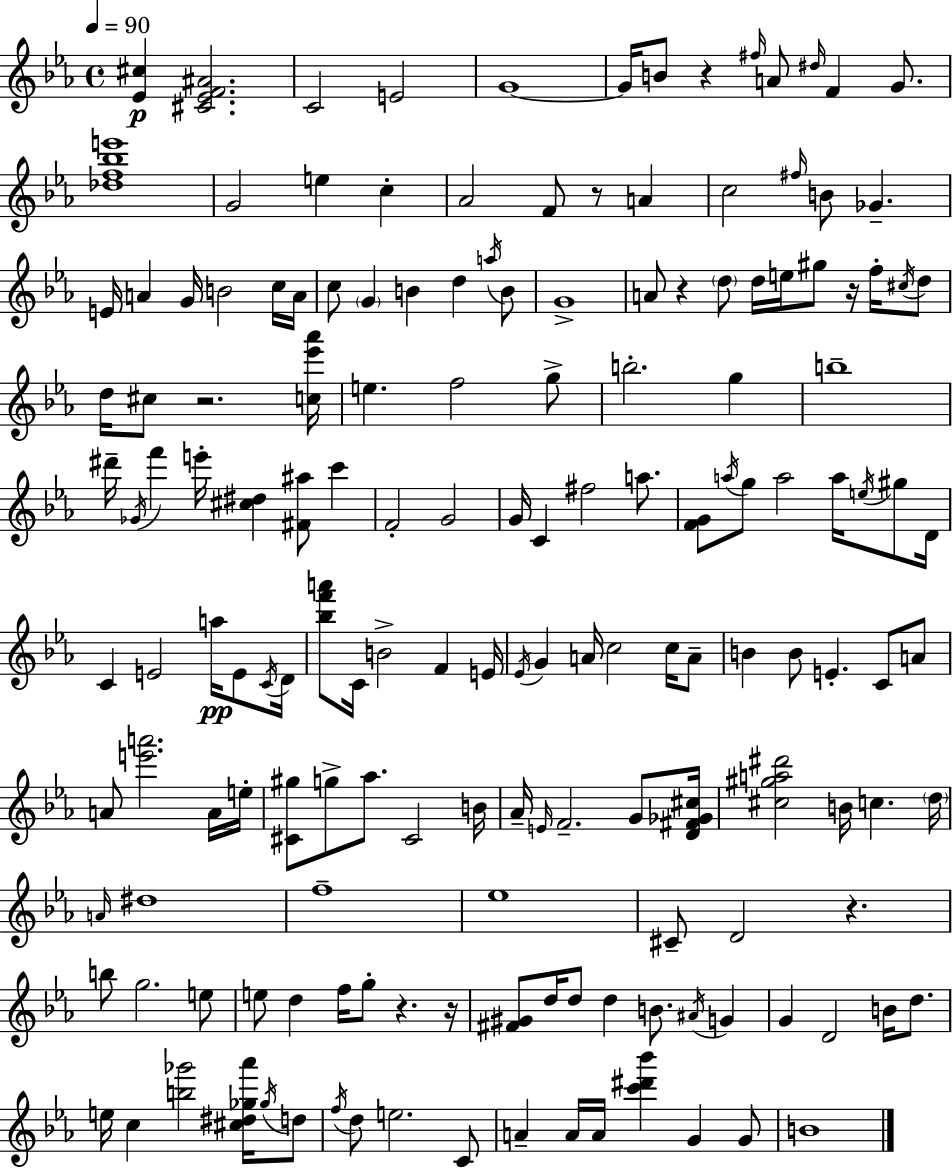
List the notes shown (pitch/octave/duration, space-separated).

[Eb4,C#5]/q [C#4,Eb4,F4,A#4]/h. C4/h E4/h G4/w G4/s B4/e R/q {F#5/s} A4/e {D#5/s} F4/q G4/e. [Db5,F5,Bb5,E6]/w G4/h E5/q C5/q Ab4/h F4/e R/e A4/q C5/h {F#5/s} B4/e Gb4/q. E4/s A4/q G4/s B4/h C5/s A4/s C5/e G4/q B4/q D5/q {A5/s} B4/e G4/w A4/e R/q D5/e D5/s E5/s G#5/e R/s F5/s {C#5/s} D5/e D5/s C#5/e R/h. [C5,Eb6,Ab6]/s E5/q. F5/h G5/e B5/h. G5/q B5/w D#6/s {Gb4/s} F6/q E6/s [C#5,D#5]/q [F#4,A#5]/e C6/q F4/h G4/h G4/s C4/q F#5/h A5/e. [F4,G4]/e {A5/s} G5/e A5/h A5/s {E5/s} G#5/e D4/s C4/q E4/h A5/s E4/e {C4/s} D4/s [Bb5,F6,A6]/e C4/s B4/h F4/q E4/s {Eb4/s} G4/q A4/s C5/h C5/s A4/e B4/q B4/e E4/q. C4/e A4/e A4/e [E6,A6]/h. A4/s E5/s [C#4,G#5]/e G5/e Ab5/e. C#4/h B4/s Ab4/s {E4/s} F4/h. G4/e [D4,F#4,Gb4,C#5]/s [C#5,G#5,A5,D#6]/h B4/s C5/q. D5/s {A4/s} D#5/w F5/w Eb5/w C#4/e D4/h R/q. B5/e G5/h. E5/e E5/e D5/q F5/s G5/e R/q. R/s [F#4,G#4]/e D5/s D5/e D5/q B4/e. {A#4/s} G4/q G4/q D4/h B4/s D5/e. E5/s C5/q [B5,Gb6]/h [C#5,D#5,Gb5,Ab6]/s {Gb5/s} D5/e {F5/s} D5/e E5/h. C4/e A4/q A4/s A4/s [C6,D#6,Bb6]/q G4/q G4/e B4/w